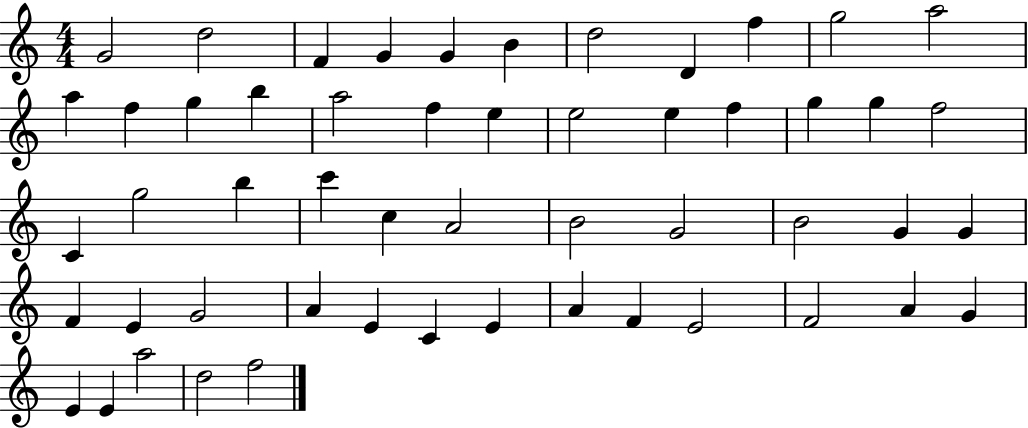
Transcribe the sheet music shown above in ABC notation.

X:1
T:
M:4/4
L:1/8
K:C
G4 d4 | F2 G2 G2 B2 | d4 D2 f2 | g4 a4 |
a2 f2 g2 b2 | a4 f2 e2 | e4 e2 f2 | g2 g2 f4 |
C2 g4 b2 | c'2 c2 A4 | B4 G4 | B4 G2 G2 |
F2 E2 G4 | A2 E2 C2 E2 | A2 F2 E4 | F4 A2 G2 |
E2 E2 a4 | d4 f4 |]